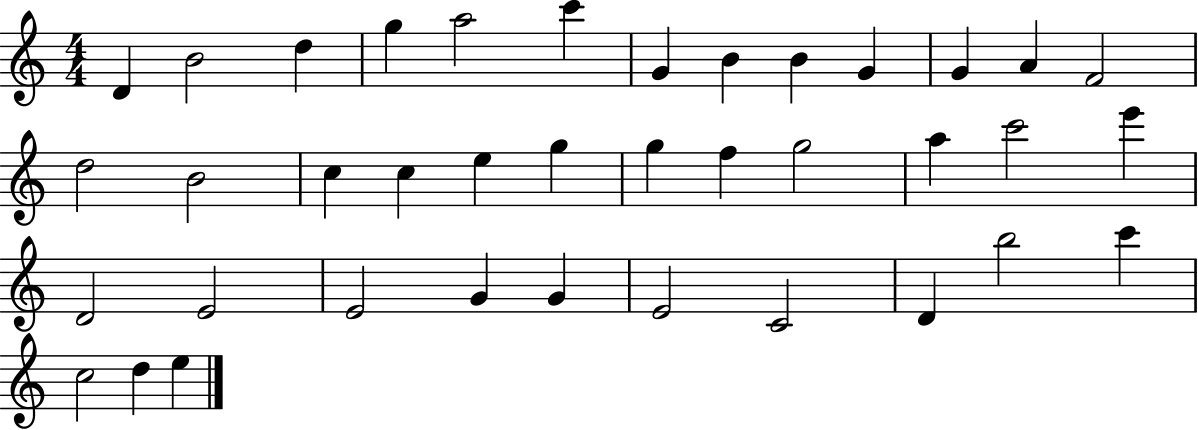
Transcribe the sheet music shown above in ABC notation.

X:1
T:
M:4/4
L:1/8
K:C
D2 B4 d2 | g2 a4 c'2 | G2 B2 B2 G2 | G2 A2 F4 |
d4 B4 | c2 c2 e2 g2 | g2 f2 g4 | a2 c'4 e'2 |
D4 E4 | E4 G2 G2 | E4 C4 | D2 b4 c'2 |
c4 d2 e2 |]